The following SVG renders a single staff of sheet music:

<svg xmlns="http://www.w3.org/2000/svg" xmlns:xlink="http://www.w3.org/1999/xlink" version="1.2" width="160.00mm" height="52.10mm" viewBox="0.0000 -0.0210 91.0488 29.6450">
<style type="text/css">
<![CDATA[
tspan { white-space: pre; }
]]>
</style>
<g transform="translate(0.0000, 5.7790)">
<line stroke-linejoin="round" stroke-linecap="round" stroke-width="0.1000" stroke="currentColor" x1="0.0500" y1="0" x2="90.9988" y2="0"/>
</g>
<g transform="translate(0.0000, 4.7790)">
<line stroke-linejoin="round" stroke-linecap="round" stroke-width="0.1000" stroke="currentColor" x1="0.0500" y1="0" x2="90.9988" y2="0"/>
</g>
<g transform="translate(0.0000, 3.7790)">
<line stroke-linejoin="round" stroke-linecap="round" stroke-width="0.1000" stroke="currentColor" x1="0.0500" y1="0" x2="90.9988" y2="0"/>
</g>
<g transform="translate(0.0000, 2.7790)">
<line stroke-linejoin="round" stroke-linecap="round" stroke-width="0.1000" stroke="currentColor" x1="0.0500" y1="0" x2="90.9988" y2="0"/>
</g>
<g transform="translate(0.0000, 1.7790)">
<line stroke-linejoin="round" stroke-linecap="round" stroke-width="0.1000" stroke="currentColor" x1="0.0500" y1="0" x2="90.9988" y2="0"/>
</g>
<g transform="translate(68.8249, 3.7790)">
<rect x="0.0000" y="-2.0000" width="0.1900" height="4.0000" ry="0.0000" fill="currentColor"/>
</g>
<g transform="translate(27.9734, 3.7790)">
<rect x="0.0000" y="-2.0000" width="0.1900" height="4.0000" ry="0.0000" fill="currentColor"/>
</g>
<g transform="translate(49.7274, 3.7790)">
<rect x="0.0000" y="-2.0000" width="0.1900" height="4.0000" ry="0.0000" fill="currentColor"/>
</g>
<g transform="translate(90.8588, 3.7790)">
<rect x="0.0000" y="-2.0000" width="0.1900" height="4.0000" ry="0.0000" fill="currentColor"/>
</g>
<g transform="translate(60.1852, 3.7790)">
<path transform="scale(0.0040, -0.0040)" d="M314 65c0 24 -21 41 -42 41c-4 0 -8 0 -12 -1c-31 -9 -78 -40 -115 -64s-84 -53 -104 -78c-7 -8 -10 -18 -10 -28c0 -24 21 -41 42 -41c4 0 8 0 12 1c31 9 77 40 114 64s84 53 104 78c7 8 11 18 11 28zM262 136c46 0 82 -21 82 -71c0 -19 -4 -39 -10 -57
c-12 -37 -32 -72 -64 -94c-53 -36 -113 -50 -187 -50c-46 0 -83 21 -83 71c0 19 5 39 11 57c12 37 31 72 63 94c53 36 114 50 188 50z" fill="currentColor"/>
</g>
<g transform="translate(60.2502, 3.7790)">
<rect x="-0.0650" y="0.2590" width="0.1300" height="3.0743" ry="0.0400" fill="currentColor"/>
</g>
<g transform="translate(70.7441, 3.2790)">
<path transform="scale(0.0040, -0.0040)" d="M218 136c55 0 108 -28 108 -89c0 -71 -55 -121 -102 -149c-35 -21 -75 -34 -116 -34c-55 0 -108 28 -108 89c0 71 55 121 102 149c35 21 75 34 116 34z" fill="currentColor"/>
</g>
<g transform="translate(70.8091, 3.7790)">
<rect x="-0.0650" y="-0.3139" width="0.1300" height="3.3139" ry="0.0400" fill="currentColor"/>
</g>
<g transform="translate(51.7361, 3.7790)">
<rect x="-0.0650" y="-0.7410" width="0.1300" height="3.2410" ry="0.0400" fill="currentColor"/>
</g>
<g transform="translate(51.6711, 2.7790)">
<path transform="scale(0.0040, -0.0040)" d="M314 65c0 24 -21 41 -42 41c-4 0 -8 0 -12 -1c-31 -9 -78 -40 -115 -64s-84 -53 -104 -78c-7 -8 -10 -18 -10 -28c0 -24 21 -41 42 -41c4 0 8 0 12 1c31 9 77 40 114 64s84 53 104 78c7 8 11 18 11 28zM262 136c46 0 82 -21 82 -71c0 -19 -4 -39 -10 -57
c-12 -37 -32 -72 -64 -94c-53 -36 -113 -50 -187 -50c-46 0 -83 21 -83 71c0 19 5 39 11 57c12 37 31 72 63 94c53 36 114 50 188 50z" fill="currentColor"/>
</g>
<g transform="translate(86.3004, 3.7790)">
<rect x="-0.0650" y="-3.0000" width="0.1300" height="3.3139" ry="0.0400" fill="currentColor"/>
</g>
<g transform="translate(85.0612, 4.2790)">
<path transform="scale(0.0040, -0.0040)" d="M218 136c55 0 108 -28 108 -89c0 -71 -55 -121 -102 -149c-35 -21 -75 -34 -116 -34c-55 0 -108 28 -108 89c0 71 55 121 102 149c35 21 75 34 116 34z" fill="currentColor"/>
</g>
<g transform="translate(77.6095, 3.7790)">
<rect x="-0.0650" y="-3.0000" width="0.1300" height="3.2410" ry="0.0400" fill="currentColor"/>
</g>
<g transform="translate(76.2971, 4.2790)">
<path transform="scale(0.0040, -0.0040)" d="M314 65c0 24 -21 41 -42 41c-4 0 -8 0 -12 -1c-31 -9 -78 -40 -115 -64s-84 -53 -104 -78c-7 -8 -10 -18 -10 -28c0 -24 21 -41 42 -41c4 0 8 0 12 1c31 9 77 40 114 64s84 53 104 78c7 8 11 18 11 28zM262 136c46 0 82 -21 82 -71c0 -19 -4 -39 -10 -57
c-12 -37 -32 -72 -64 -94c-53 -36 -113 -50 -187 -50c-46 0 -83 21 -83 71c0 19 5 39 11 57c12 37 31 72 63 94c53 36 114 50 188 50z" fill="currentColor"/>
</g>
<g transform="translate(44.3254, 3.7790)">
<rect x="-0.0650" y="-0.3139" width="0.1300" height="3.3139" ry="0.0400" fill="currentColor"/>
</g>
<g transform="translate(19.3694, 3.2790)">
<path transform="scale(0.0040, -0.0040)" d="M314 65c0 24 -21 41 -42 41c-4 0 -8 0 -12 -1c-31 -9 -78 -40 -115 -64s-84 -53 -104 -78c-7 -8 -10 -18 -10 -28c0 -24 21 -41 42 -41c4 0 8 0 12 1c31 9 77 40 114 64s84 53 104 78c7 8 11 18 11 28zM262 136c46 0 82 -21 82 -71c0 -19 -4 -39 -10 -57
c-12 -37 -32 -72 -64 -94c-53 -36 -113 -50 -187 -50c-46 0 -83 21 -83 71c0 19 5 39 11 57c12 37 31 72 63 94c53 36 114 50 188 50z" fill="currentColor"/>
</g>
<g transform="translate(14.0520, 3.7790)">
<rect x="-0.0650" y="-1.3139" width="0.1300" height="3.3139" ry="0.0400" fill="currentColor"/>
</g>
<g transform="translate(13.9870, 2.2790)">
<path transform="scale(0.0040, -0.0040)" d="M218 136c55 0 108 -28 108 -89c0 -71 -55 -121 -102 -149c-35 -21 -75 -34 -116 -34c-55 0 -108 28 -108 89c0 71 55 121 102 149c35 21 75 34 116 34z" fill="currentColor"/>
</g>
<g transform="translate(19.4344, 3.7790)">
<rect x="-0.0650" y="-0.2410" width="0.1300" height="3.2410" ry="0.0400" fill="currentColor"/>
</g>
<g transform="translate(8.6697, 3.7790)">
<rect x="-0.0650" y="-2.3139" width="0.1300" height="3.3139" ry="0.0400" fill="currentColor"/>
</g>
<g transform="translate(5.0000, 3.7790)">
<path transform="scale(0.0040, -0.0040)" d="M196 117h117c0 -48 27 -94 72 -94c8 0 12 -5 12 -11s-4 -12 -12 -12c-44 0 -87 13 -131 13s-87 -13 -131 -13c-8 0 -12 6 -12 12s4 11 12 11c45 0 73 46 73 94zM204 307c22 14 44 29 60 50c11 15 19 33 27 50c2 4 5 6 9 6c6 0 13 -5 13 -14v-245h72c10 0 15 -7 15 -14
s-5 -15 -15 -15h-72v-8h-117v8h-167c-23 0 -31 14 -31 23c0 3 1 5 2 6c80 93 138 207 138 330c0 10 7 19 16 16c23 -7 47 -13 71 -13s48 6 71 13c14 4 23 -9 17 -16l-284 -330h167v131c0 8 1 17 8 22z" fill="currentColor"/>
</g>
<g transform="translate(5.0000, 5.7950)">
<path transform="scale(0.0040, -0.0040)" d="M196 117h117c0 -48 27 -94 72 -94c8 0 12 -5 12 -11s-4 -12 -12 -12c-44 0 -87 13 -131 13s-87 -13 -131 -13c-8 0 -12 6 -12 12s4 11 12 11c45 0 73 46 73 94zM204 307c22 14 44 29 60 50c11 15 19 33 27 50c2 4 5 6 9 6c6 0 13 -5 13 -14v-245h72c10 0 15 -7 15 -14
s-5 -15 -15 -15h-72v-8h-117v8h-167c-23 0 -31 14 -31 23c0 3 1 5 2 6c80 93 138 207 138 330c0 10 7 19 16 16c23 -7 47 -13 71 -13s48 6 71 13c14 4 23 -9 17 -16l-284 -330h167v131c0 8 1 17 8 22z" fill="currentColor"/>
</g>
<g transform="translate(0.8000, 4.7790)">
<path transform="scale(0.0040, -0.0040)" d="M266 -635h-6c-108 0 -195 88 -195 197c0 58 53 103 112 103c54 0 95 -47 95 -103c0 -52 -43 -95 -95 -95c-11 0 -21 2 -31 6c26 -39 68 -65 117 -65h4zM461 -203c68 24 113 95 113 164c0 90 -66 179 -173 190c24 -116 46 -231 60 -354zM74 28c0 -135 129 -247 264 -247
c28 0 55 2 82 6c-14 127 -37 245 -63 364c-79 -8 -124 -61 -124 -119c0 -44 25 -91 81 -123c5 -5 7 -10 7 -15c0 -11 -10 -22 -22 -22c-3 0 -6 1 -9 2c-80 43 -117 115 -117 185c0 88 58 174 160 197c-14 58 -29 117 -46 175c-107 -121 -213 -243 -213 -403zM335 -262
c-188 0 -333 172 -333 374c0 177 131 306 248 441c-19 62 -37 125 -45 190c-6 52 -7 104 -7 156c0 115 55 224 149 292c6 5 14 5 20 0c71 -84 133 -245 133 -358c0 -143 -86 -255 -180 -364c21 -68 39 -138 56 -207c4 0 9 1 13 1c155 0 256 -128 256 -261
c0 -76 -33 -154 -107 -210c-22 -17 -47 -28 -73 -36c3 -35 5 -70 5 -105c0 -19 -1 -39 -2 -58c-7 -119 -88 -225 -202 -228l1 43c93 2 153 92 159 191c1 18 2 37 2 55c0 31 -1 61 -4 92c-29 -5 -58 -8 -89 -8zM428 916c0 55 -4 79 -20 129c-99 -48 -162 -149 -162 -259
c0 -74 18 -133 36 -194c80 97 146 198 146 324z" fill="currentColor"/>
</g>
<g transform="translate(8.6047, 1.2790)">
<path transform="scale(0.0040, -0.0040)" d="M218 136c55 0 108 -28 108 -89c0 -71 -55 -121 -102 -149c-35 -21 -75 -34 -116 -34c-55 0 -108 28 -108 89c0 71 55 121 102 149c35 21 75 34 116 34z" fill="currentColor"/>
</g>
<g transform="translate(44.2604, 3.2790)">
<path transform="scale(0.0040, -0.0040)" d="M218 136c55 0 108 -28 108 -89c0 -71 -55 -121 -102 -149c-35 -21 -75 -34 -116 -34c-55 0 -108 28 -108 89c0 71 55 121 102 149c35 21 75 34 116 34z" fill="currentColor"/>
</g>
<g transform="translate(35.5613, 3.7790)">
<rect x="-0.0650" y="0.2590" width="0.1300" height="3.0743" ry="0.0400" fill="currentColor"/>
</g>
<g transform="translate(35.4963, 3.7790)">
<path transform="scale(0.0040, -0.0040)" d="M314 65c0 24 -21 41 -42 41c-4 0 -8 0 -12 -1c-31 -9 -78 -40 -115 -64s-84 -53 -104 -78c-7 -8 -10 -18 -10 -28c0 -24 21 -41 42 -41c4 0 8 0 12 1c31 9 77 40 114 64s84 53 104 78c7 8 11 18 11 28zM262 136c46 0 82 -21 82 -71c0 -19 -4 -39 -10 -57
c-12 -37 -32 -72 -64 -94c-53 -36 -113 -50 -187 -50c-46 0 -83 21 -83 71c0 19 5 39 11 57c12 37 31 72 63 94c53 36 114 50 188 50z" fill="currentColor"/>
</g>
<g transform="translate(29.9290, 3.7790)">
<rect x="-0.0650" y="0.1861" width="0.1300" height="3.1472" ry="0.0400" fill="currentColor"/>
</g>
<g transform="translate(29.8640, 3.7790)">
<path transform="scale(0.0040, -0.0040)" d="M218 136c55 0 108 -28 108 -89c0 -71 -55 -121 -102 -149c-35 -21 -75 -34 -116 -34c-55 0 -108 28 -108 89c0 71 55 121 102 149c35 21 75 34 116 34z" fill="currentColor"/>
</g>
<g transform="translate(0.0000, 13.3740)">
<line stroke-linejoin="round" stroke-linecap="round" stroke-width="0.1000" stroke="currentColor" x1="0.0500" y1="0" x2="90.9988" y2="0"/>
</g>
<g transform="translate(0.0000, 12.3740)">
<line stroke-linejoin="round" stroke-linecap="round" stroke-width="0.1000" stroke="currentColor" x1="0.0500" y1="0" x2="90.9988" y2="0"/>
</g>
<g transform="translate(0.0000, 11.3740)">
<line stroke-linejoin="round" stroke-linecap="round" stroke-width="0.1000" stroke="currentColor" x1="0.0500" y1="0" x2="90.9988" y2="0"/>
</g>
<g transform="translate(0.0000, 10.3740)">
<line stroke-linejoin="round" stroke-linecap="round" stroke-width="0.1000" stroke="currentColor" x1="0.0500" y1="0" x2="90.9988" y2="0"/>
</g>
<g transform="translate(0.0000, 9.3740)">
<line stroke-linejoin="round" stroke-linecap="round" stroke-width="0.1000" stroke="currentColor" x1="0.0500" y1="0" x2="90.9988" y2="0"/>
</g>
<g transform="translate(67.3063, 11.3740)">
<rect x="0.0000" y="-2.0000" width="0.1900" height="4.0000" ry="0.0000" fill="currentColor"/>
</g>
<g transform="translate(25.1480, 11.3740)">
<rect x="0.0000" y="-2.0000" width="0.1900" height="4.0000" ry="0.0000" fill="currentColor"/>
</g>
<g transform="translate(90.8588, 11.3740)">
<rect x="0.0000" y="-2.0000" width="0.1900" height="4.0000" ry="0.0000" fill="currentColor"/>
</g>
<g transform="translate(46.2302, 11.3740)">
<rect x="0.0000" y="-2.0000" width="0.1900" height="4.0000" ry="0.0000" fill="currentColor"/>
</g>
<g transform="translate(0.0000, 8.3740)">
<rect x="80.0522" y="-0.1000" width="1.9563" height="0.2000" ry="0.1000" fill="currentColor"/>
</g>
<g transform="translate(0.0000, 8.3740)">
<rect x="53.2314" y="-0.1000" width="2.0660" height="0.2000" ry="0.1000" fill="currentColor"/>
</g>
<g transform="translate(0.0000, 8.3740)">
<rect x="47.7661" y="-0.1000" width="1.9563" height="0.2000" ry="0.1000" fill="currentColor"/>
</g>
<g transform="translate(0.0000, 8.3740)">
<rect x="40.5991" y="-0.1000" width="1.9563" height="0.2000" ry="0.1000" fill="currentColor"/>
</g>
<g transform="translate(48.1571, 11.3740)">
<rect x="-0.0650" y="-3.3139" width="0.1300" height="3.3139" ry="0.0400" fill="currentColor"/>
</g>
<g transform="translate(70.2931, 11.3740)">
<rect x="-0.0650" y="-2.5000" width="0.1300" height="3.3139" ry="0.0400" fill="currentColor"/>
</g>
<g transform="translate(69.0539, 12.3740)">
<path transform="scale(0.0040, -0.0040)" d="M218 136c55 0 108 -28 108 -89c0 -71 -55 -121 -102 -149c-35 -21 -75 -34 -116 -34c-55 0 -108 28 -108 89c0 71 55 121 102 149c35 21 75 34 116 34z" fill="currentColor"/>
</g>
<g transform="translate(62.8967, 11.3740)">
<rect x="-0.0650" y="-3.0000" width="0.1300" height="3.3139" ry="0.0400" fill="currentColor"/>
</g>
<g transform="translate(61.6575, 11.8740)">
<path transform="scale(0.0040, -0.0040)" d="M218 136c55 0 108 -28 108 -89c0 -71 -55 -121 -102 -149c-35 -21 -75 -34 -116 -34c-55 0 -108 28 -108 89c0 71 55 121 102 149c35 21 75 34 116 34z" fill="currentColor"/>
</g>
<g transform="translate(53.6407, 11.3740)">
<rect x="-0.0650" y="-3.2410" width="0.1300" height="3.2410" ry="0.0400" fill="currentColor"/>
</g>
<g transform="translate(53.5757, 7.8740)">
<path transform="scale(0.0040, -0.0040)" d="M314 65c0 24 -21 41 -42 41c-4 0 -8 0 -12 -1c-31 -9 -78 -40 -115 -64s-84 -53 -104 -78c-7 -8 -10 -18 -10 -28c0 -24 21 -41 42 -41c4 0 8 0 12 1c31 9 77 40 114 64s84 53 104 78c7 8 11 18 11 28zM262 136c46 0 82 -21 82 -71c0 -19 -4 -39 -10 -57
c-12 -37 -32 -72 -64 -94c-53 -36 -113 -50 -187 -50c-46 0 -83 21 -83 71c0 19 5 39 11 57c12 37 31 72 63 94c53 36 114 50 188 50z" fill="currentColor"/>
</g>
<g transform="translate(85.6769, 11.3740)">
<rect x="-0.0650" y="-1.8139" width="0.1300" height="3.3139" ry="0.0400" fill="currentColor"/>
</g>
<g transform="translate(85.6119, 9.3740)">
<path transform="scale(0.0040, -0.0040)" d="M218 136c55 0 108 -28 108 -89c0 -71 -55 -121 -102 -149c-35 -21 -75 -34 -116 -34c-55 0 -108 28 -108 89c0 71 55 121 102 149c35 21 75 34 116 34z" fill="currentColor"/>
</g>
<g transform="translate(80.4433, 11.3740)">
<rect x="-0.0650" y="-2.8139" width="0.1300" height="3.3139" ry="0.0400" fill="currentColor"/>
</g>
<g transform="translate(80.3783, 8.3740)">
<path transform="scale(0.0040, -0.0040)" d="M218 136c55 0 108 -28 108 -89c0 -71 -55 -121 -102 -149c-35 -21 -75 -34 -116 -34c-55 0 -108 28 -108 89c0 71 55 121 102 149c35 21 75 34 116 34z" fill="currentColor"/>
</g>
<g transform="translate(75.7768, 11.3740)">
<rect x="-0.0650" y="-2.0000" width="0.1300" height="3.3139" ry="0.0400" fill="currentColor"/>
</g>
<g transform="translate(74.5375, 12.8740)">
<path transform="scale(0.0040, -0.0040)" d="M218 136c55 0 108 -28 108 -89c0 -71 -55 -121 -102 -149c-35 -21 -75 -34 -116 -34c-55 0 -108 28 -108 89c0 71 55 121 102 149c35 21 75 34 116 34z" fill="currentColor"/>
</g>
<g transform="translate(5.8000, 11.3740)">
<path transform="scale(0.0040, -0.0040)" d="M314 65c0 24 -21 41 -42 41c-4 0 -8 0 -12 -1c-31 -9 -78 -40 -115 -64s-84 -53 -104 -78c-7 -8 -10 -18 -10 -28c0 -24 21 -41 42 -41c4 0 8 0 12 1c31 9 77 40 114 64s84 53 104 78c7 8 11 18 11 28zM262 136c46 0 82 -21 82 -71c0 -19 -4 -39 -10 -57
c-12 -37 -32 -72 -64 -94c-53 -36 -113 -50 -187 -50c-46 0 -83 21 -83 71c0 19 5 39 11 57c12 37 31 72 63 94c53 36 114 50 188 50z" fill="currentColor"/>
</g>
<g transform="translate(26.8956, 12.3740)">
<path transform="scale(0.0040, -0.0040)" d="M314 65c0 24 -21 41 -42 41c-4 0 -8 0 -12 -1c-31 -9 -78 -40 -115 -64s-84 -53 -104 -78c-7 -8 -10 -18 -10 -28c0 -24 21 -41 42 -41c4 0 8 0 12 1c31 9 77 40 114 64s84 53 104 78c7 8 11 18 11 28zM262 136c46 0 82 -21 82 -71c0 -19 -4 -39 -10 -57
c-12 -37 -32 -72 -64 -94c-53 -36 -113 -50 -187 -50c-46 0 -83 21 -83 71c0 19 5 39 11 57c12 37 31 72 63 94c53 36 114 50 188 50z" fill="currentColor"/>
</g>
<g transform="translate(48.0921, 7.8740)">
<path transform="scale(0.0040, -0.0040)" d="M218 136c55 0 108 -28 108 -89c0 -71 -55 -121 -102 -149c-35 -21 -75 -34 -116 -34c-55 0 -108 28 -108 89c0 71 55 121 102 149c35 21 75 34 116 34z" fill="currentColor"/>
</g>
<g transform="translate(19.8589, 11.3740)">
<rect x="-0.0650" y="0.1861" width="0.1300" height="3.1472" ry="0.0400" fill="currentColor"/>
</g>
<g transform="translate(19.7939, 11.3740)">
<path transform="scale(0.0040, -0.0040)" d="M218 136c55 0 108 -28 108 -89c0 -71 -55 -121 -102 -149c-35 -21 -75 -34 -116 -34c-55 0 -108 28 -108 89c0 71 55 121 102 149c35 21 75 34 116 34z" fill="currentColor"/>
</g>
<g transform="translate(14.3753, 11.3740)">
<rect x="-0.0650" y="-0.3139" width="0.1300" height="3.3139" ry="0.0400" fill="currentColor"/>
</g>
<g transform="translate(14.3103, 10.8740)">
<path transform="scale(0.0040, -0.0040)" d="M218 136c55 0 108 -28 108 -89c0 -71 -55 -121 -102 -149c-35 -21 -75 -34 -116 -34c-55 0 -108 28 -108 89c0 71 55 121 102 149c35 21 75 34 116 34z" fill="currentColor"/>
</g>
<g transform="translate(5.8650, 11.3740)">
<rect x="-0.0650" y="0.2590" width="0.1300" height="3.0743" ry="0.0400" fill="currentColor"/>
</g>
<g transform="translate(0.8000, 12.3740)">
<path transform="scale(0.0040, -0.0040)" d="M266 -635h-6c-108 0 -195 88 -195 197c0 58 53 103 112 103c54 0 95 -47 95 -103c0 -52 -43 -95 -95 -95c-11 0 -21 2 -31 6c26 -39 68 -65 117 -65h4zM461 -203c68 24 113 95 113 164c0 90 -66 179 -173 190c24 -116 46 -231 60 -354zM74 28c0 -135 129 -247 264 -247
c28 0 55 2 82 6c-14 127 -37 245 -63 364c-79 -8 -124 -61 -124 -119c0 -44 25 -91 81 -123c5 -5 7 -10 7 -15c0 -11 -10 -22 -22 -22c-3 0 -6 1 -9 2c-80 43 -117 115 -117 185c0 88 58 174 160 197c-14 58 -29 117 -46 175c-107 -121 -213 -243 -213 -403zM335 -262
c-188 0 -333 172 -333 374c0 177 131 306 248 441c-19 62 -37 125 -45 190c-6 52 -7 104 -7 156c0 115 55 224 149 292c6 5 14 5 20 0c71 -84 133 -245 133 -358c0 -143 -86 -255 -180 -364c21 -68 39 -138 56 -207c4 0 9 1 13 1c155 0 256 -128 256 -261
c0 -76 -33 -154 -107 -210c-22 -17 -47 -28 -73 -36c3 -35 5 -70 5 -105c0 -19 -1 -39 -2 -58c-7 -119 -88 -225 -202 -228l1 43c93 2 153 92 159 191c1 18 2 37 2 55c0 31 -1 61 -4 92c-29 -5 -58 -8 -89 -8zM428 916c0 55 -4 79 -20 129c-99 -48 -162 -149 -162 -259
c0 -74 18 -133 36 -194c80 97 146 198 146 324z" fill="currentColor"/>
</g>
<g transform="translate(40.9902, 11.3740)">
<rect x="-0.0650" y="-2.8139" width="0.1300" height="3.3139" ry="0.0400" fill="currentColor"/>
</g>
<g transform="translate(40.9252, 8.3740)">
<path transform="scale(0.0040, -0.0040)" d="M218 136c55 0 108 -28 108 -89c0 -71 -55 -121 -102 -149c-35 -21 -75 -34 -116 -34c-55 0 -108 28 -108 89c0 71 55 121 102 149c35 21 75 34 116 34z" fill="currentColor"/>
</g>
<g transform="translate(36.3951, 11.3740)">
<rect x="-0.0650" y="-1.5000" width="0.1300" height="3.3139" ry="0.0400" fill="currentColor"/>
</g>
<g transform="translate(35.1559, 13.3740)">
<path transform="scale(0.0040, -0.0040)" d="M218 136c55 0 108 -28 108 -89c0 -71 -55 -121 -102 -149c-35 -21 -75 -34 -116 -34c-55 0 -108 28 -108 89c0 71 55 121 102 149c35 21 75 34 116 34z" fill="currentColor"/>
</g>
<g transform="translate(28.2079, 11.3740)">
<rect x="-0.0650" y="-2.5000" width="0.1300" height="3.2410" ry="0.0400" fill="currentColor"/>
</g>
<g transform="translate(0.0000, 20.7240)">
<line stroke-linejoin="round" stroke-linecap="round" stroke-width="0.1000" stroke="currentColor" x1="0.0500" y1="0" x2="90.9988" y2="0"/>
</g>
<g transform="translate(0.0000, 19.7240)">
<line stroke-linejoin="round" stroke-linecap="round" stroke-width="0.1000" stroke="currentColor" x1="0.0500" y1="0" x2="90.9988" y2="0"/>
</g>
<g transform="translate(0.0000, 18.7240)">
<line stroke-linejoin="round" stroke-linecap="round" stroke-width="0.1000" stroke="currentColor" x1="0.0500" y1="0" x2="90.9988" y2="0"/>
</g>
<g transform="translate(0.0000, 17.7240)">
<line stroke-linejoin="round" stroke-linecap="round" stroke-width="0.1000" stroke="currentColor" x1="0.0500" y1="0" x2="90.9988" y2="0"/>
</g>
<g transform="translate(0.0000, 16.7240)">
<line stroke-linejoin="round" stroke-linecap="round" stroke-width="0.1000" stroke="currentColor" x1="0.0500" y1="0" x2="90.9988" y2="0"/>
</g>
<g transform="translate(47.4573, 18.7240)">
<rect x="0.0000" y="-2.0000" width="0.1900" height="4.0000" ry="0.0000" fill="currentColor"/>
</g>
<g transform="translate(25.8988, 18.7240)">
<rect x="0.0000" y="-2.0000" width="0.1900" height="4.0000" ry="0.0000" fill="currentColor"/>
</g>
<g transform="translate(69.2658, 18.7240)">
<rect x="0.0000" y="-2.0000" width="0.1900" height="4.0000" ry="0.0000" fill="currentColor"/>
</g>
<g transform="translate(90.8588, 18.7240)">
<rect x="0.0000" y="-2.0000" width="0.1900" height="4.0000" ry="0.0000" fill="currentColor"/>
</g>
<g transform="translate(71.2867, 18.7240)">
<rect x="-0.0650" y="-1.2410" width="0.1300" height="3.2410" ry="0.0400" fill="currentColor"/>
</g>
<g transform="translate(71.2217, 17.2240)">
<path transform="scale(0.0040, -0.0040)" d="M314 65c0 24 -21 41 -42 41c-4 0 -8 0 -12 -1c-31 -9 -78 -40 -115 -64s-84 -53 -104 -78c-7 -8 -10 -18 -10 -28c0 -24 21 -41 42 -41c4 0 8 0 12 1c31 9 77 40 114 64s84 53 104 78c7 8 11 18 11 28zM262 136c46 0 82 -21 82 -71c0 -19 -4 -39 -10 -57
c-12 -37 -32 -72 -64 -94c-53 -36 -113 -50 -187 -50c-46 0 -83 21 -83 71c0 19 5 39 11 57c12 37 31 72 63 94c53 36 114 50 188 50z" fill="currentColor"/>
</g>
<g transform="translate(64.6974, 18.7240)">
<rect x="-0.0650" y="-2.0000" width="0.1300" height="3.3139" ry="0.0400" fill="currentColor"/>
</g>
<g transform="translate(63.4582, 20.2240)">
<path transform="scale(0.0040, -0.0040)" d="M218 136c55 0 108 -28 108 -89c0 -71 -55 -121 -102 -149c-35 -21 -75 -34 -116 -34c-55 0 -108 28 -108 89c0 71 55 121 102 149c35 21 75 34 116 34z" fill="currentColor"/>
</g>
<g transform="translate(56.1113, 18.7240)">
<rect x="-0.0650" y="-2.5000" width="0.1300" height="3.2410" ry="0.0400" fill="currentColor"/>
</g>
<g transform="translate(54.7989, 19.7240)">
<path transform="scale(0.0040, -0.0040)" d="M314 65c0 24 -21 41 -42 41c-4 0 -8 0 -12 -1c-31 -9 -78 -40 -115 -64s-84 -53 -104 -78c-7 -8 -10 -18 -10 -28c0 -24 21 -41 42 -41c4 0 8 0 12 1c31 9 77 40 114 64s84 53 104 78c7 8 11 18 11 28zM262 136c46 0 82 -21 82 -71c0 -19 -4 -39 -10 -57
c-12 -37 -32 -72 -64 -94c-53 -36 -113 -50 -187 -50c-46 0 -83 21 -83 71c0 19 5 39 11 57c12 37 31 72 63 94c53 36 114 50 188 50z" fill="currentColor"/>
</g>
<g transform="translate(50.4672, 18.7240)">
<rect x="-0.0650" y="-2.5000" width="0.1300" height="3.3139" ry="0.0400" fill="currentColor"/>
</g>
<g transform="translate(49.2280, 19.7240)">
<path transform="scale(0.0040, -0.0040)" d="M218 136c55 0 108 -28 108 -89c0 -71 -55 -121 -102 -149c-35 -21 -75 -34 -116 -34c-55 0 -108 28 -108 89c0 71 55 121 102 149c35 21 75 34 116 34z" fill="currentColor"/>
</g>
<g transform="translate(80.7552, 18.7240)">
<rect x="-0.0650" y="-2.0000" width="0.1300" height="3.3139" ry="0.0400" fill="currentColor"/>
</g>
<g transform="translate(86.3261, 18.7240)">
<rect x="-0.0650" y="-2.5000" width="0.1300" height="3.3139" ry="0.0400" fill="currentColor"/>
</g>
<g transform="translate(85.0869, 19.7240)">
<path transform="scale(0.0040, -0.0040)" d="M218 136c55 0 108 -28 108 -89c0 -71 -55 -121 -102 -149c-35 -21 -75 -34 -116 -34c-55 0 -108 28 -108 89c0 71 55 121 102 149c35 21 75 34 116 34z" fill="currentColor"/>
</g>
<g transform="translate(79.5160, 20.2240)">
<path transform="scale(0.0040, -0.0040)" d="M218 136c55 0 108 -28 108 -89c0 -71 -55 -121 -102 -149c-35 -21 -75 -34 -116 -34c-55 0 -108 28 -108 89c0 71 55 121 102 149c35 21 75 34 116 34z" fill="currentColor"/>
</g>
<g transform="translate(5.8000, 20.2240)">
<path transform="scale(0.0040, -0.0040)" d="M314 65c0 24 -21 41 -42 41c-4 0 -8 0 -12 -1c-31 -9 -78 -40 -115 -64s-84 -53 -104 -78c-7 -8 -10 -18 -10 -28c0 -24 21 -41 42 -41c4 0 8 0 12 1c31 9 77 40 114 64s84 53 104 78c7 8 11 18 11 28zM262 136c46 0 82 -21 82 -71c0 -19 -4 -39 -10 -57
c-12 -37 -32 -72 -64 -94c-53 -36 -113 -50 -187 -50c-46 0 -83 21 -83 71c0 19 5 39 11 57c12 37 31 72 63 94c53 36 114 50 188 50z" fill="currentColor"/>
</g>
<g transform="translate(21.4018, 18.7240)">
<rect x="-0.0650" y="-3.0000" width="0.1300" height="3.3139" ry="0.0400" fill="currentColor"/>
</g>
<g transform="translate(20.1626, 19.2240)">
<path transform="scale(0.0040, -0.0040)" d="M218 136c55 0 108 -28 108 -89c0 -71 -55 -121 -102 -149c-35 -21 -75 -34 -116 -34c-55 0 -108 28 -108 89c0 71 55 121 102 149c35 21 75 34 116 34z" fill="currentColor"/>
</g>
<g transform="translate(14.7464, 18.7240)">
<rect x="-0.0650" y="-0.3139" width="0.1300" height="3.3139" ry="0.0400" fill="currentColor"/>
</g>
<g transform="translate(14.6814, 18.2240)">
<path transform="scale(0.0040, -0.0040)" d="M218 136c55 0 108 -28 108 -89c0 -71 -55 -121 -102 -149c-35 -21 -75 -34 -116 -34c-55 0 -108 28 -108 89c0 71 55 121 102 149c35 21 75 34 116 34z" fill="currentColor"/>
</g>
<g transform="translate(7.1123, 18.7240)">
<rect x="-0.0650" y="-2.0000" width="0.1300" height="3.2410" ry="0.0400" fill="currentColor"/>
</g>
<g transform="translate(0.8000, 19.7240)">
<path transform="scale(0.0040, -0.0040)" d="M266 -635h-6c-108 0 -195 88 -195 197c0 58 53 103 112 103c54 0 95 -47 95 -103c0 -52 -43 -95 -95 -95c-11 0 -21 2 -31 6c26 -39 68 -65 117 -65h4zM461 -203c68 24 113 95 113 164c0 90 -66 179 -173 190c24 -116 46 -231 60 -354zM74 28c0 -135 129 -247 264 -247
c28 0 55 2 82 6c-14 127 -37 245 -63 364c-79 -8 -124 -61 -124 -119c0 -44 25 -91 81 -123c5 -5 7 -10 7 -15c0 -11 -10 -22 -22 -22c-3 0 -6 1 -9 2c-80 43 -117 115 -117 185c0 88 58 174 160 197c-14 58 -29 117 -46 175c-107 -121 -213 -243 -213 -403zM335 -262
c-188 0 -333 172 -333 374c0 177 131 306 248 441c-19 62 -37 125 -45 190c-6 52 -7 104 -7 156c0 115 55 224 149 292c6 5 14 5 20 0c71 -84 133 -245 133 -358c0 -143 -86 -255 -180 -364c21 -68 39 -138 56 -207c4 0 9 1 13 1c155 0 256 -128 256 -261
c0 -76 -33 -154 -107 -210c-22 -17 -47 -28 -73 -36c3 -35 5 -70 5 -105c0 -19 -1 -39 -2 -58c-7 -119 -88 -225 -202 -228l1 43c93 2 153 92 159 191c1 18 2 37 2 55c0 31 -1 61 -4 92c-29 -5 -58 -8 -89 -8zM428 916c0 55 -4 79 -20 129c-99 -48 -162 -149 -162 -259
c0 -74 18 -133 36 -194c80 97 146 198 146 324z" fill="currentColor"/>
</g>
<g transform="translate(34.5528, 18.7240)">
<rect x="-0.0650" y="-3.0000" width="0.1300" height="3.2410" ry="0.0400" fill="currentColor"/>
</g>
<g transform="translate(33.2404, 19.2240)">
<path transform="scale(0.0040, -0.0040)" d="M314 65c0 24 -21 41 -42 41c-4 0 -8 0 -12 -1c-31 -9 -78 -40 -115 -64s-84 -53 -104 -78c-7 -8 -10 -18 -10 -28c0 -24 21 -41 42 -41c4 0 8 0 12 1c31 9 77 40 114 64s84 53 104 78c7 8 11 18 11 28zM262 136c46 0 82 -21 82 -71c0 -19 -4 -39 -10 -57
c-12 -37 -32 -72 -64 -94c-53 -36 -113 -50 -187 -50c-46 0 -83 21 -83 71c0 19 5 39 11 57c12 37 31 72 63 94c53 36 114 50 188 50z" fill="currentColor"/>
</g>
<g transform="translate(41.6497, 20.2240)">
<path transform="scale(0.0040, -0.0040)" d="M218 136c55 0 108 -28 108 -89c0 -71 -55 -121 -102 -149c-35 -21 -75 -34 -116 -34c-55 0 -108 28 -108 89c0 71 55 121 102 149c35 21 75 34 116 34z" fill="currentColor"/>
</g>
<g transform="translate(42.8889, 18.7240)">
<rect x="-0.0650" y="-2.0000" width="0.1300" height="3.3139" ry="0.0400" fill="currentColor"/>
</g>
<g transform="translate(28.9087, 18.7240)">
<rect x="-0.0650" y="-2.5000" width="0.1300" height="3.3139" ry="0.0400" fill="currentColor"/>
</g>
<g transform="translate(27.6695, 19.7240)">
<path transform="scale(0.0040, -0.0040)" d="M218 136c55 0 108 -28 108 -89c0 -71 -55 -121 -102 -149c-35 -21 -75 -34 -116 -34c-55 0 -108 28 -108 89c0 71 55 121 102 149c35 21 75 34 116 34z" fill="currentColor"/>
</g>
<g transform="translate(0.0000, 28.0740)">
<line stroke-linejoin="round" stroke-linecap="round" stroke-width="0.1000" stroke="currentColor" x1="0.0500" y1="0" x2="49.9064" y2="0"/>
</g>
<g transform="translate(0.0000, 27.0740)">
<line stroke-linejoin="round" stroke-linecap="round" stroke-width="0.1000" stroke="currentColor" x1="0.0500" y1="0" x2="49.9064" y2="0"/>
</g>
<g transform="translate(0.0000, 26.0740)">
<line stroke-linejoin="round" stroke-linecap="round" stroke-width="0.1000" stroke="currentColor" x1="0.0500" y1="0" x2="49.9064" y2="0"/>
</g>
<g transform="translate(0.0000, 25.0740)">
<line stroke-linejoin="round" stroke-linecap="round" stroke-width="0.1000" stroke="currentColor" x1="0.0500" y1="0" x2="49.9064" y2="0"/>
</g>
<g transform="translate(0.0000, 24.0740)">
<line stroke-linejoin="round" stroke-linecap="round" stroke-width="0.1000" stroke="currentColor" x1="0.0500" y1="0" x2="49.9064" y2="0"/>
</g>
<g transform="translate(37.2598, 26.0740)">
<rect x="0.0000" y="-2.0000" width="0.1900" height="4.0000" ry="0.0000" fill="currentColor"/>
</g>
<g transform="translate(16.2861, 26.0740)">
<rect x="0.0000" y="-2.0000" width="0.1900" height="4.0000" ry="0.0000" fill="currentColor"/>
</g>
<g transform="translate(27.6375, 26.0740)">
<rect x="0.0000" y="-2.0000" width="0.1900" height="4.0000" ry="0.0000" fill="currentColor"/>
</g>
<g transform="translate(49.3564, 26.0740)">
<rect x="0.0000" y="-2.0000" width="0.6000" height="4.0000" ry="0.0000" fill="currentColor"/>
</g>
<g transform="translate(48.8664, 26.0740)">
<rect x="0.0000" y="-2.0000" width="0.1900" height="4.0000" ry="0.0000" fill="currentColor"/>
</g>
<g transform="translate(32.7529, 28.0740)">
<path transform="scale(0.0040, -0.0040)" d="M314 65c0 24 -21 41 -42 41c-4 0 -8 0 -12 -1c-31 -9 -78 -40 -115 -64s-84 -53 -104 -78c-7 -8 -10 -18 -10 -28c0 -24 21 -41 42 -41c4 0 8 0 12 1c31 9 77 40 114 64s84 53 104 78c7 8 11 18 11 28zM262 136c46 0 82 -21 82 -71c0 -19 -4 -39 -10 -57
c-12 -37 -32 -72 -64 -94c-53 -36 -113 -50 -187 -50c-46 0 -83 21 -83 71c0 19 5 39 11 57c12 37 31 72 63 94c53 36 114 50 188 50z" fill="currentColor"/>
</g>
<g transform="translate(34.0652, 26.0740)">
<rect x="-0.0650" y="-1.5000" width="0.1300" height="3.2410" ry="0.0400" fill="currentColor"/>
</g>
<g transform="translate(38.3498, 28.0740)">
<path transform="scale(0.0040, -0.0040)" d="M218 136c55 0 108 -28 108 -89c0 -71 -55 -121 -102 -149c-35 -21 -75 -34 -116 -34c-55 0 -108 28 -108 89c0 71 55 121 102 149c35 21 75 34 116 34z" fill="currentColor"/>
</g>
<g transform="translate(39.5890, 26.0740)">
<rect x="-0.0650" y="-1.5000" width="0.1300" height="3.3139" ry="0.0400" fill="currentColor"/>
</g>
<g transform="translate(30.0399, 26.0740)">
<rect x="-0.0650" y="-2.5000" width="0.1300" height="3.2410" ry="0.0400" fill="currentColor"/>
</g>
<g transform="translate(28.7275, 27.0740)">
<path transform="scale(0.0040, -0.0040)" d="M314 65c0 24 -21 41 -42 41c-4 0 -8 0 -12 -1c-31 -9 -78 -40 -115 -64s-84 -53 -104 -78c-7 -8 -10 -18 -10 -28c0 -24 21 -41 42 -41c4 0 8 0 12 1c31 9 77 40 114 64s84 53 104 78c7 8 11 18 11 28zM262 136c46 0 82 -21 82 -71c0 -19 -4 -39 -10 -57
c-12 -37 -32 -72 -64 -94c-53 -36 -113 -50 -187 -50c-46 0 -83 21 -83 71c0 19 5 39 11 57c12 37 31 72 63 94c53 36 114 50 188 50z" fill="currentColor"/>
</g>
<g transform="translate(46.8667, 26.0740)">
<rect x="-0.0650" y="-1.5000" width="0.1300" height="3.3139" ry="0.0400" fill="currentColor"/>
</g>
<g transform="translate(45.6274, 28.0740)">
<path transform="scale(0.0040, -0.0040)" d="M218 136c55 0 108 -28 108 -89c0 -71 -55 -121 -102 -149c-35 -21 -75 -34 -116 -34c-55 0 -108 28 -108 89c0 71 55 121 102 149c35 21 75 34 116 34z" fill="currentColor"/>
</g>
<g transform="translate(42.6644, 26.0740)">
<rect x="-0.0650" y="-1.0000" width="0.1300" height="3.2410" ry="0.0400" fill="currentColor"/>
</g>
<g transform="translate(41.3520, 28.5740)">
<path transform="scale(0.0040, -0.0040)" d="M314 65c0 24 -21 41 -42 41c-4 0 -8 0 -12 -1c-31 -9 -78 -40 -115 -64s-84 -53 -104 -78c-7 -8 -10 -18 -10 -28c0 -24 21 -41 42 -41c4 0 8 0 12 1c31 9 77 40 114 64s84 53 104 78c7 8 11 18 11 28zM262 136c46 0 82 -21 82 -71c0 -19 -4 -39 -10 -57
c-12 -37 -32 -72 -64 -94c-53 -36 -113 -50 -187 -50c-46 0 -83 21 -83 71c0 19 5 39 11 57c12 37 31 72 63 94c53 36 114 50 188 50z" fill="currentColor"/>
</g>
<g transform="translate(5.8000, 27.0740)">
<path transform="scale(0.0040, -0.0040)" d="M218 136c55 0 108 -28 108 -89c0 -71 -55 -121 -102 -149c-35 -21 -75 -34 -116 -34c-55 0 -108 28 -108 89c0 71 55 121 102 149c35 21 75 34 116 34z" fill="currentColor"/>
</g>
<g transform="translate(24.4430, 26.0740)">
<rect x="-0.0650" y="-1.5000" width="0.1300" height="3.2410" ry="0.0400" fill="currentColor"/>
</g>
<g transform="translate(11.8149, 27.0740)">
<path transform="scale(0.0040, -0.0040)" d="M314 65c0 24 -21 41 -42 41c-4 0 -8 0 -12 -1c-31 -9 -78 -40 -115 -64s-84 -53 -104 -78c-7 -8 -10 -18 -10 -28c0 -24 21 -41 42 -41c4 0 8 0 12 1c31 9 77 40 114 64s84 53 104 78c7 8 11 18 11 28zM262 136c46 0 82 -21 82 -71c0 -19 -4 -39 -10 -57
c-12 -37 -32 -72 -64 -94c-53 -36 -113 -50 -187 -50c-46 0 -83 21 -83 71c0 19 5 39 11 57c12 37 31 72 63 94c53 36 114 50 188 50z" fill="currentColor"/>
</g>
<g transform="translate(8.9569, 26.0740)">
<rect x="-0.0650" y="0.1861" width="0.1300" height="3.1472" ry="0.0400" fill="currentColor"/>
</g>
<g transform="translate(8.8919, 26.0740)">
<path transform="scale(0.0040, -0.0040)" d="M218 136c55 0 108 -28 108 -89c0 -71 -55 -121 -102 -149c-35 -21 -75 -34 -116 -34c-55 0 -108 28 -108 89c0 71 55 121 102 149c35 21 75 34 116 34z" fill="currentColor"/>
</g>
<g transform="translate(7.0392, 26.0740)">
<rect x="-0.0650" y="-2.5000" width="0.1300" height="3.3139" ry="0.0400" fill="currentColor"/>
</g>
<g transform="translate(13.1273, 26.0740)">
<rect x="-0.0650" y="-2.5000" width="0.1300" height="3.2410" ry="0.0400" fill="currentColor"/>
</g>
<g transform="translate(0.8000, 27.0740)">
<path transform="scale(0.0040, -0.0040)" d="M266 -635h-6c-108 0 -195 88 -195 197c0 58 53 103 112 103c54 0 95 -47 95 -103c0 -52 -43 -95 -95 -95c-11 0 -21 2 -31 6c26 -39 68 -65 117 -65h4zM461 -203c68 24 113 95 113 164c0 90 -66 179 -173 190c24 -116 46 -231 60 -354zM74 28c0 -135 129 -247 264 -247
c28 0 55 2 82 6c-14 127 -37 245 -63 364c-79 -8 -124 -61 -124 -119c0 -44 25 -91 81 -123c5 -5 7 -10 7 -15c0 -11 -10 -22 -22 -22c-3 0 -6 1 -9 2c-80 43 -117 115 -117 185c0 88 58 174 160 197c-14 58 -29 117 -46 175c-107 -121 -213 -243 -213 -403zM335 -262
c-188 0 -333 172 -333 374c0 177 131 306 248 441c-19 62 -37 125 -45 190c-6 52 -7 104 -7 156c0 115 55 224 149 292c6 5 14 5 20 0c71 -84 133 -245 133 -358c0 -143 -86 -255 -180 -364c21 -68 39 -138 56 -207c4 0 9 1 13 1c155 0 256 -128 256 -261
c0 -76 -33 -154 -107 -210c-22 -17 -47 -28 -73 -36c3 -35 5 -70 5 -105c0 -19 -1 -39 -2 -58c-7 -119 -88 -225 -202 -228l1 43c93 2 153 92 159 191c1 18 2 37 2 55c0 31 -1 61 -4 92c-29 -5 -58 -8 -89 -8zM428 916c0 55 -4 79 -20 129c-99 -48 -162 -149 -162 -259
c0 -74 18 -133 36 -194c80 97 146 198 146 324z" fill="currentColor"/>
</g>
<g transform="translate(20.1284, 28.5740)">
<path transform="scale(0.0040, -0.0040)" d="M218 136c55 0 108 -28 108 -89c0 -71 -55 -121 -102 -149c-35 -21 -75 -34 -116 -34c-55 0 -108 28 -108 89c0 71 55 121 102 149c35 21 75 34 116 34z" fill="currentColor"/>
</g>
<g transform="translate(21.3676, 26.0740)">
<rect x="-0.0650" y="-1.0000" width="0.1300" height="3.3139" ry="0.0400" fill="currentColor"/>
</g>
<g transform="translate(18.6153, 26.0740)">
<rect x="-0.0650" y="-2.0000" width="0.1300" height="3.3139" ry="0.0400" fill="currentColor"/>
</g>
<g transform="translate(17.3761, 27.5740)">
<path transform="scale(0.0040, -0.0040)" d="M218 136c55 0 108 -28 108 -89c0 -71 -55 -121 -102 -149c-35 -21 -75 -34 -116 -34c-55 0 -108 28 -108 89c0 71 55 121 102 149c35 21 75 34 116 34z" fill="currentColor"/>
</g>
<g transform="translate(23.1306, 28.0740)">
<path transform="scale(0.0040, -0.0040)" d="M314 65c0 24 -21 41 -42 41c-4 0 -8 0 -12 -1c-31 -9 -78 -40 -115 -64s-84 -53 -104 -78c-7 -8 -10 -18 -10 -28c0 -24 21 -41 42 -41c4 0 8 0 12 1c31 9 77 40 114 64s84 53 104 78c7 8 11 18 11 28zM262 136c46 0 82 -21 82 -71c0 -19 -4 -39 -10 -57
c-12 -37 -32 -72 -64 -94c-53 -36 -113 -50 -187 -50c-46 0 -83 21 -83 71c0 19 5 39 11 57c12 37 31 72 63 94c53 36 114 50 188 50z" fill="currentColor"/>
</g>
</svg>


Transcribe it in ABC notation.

X:1
T:
M:4/4
L:1/8
K:C
g2 e2 c4 | B2 B4 c2 | d4 B4 | c2 A4 A2 |
B4 c2 B2 | G4 E2 a2 | b2 b4 A2 | G2 F2 a2 f2 |
F4 c2 A2 | G2 A4 F2 | G2 G4 F2 | e4 F2 G2 |
G2 B2 G4 | F2 D2 E4 | G4 E4 | E2 D4 E2 |]